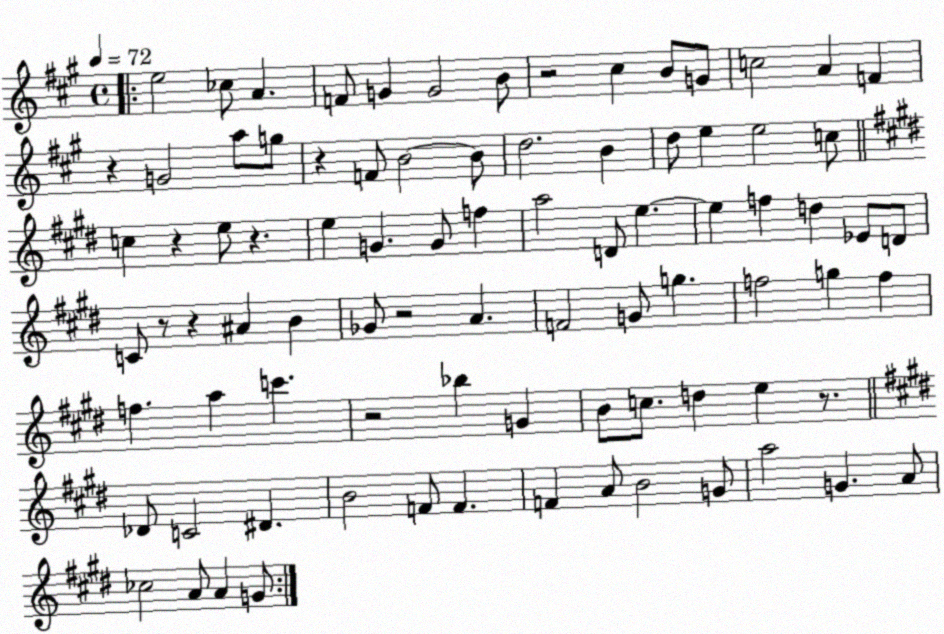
X:1
T:
M:C
L:1/8
Q:1/4=72
K:A
|: e4 _c A3 | =F =G2 =G4 B | z4 c2 B =G | =c4 A2 =F2 |
z2 =G4 a =g | z2 =F B4- B | d6 B2 | d e2 e4 =c ||
K:E
=c2 z2 e z3 | e2 =G3 =G =f2 | a4 =D e3- | e2 =f2 =d2 _E =D |
=C z z2 ^A2 B2 | _G z4 A3 | =F4 =G =g3 | =f4 =g2 =f2 |
=f3 a2 =c'3 | z4 _b2 =G2 | B =c3/2 =d2 e2 z3/2 ||
K:E
_D =C4 ^D3 | B4 =F =F3 | =F2 A B4 =G | a4 =G3 A |
_c4 A A2 =G :|